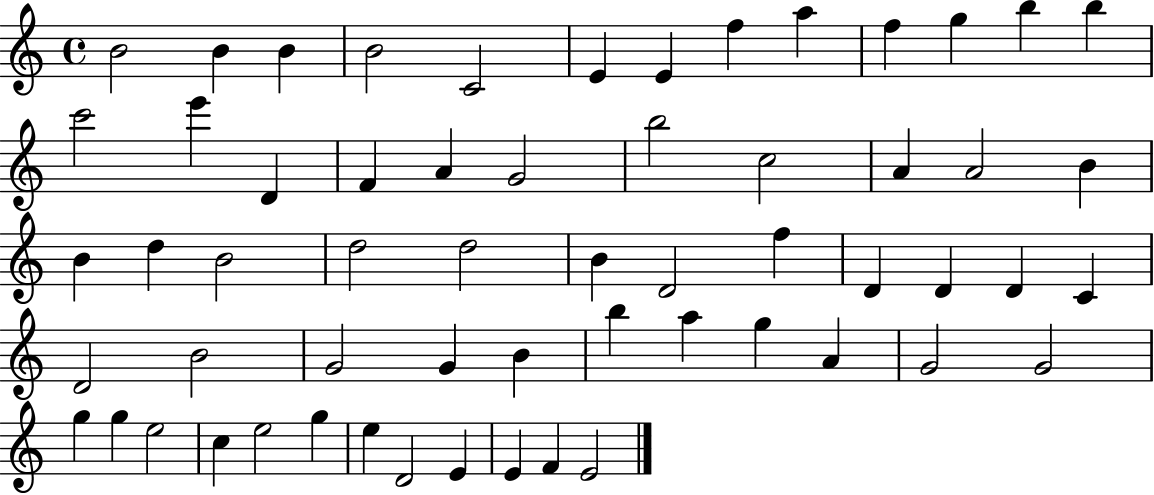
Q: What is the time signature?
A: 4/4